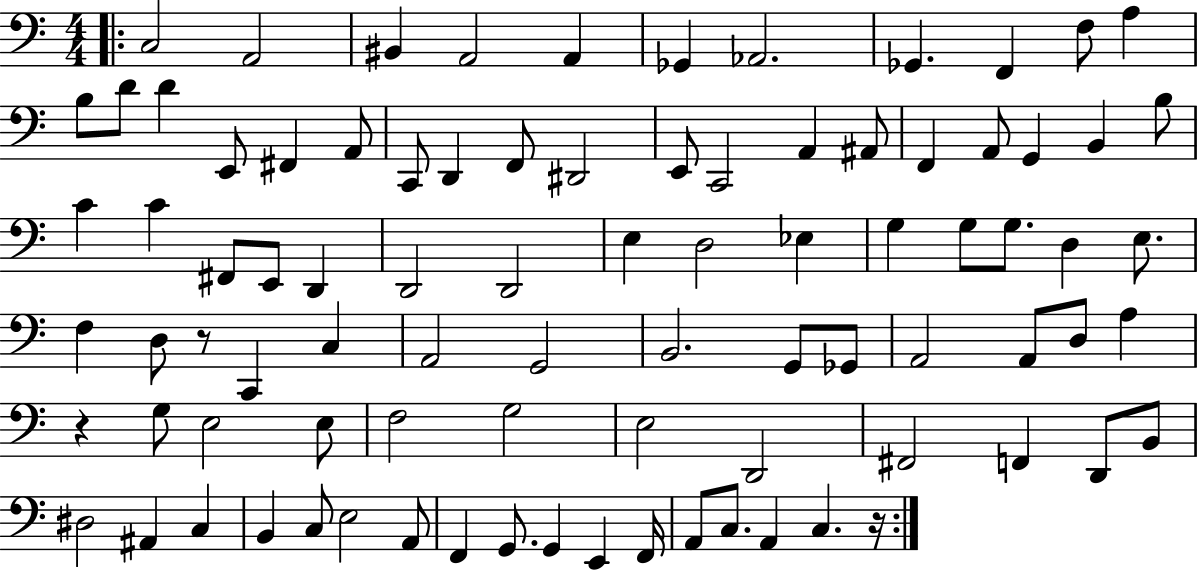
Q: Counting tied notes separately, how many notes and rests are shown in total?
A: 88